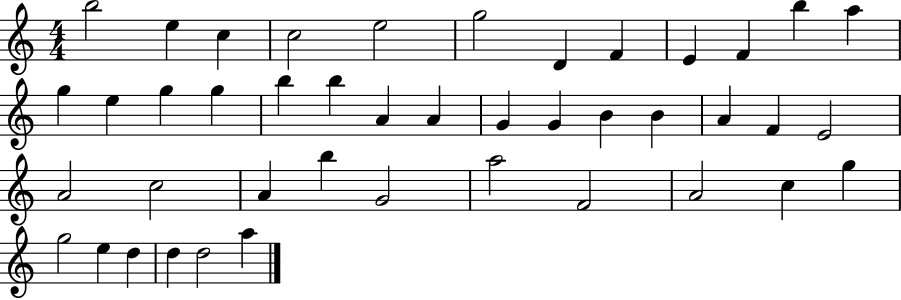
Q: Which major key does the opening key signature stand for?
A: C major